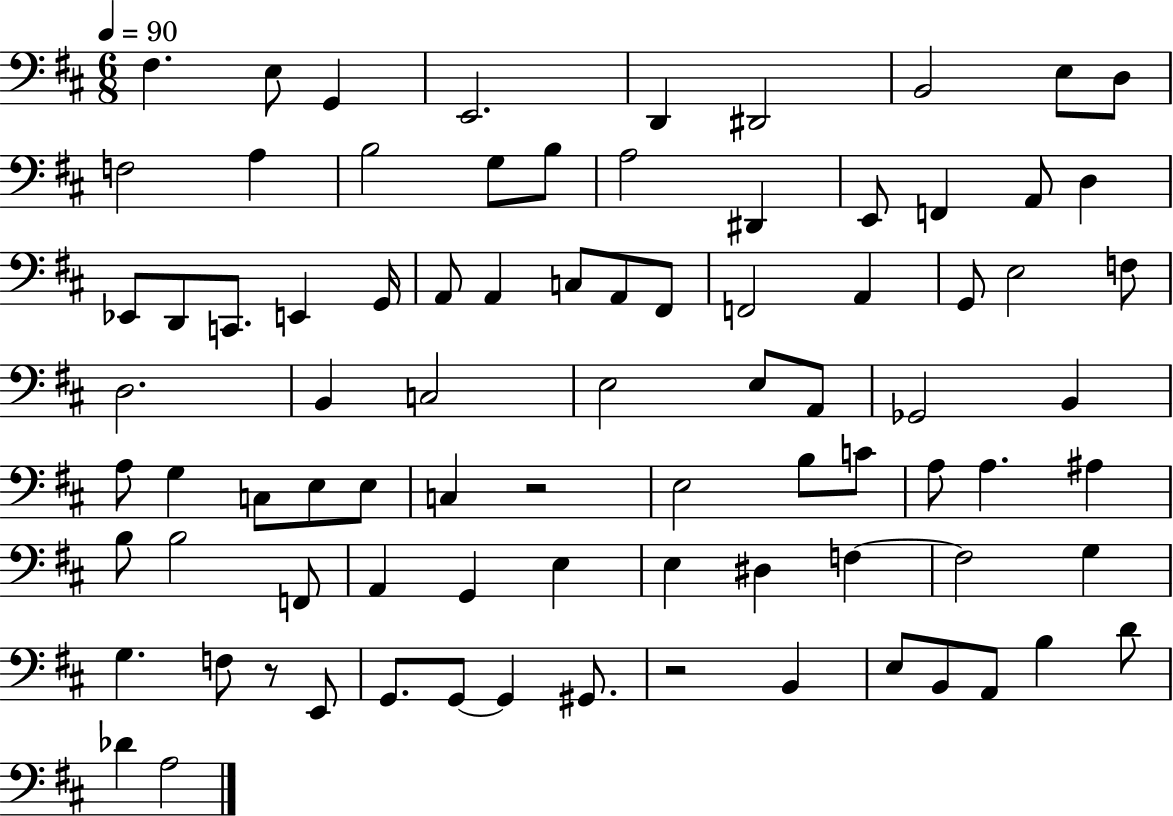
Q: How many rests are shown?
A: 3